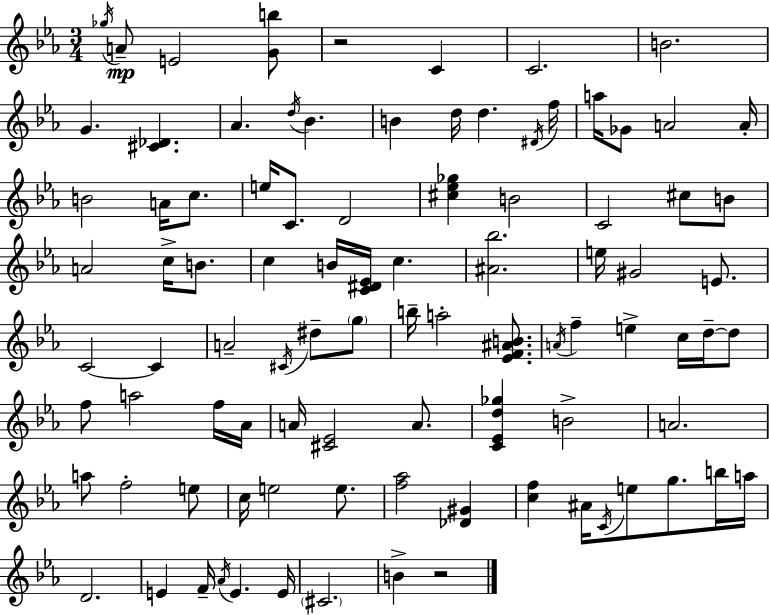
{Gb5/s} A4/e E4/h [G4,B5]/e R/h C4/q C4/h. B4/h. G4/q. [C#4,Db4]/q. Ab4/q. {D5/s} Bb4/q. B4/q D5/s D5/q. {D#4/s} F5/s A5/s Gb4/e A4/h A4/s B4/h A4/s C5/e. E5/s C4/e. D4/h [C#5,Eb5,Gb5]/q B4/h C4/h C#5/e B4/e A4/h C5/s B4/e. C5/q B4/s [C4,D#4,Eb4]/s C5/q. [A#4,Bb5]/h. E5/s G#4/h E4/e. C4/h C4/q A4/h {C#4/s} D#5/e G5/e B5/s A5/h [Eb4,F4,A#4,B4]/e. {A4/s} F5/q E5/q C5/s D5/s D5/e F5/e A5/h F5/s Ab4/s A4/s [C#4,Eb4]/h A4/e. [C4,Eb4,D5,Gb5]/q B4/h A4/h. A5/e F5/h E5/e C5/s E5/h E5/e. [F5,Ab5]/h [Db4,G#4]/q [C5,F5]/q A#4/s {C4/s} E5/e G5/e. B5/s A5/s D4/h. E4/q F4/s {Ab4/s} E4/q. E4/s C#4/h. B4/q R/h